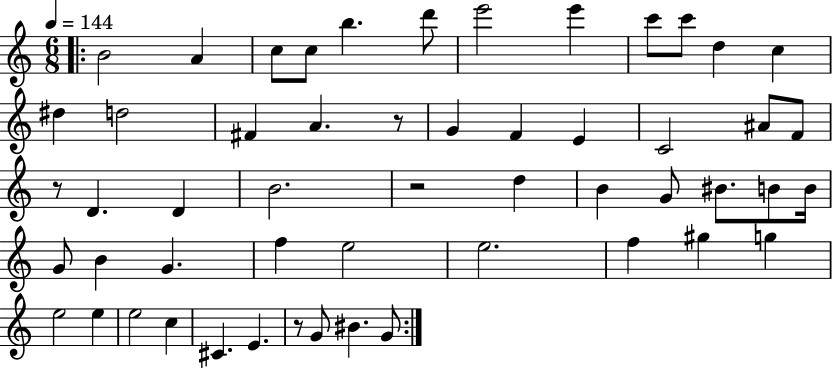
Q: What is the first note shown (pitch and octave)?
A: B4